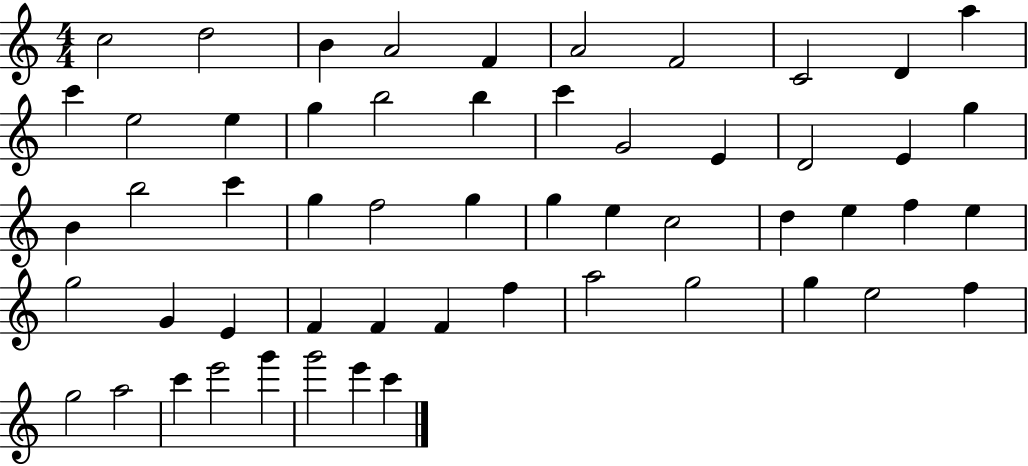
{
  \clef treble
  \numericTimeSignature
  \time 4/4
  \key c \major
  c''2 d''2 | b'4 a'2 f'4 | a'2 f'2 | c'2 d'4 a''4 | \break c'''4 e''2 e''4 | g''4 b''2 b''4 | c'''4 g'2 e'4 | d'2 e'4 g''4 | \break b'4 b''2 c'''4 | g''4 f''2 g''4 | g''4 e''4 c''2 | d''4 e''4 f''4 e''4 | \break g''2 g'4 e'4 | f'4 f'4 f'4 f''4 | a''2 g''2 | g''4 e''2 f''4 | \break g''2 a''2 | c'''4 e'''2 g'''4 | g'''2 e'''4 c'''4 | \bar "|."
}